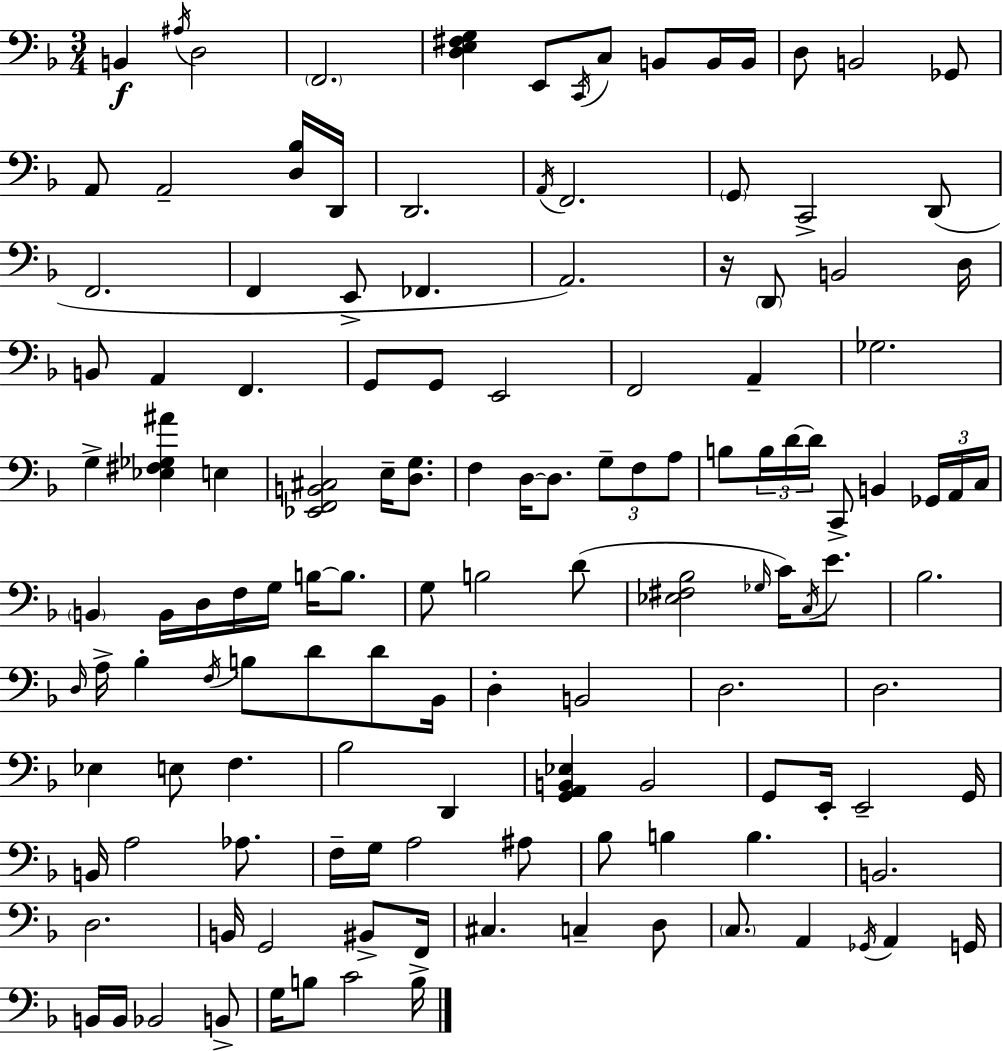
B2/q {A#3/s} D3/h F2/h. [D3,E3,F#3,G3]/q E2/e {C2/s} C3/e B2/e B2/s B2/s D3/e B2/h Gb2/e A2/e A2/h [D3,Bb3]/s D2/s D2/h. {A2/s} F2/h. G2/e C2/h D2/e F2/h. F2/q E2/e Fb2/q. A2/h. R/s D2/e B2/h D3/s B2/e A2/q F2/q. G2/e G2/e E2/h F2/h A2/q Gb3/h. G3/q [Eb3,F#3,Gb3,A#4]/q E3/q [Eb2,F2,B2,C#3]/h E3/s [D3,G3]/e. F3/q D3/s D3/e. 3(G3/e F3/e A3/e) B3/e 3(B3/s D4/s D4/s) C2/e B2/q 3(Gb2/s A2/s C3/s) B2/q B2/s D3/s F3/s G3/s B3/s B3/e. G3/e B3/h D4/e [Eb3,F#3,Bb3]/h {Gb3/s} C4/s {C3/s} E4/e. Bb3/h. {D3/s} A3/s Bb3/q {F3/s} B3/e D4/e D4/e Bb2/s D3/q B2/h D3/h. D3/h. Eb3/q E3/e F3/q. Bb3/h D2/q [G2,A2,B2,Eb3]/q B2/h G2/e E2/s E2/h G2/s B2/s A3/h Ab3/e. F3/s G3/s A3/h A#3/e Bb3/e B3/q B3/q. B2/h. D3/h. B2/s G2/h B#2/e F2/s C#3/q. C3/q D3/e C3/e. A2/q {Gb2/s} A2/q G2/s B2/s B2/s Bb2/h B2/e G3/s B3/e C4/h B3/s